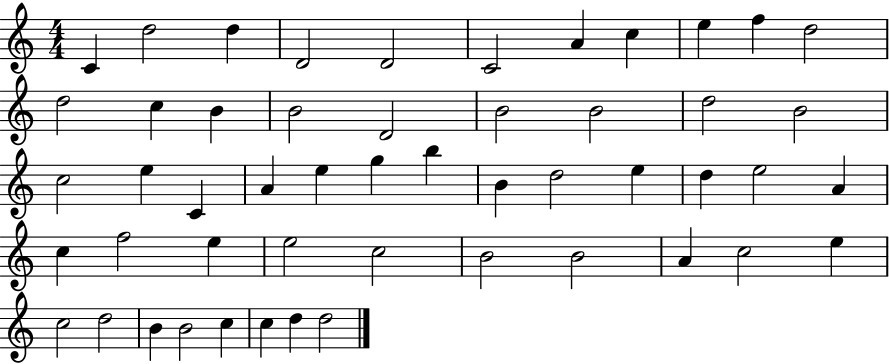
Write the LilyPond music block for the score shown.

{
  \clef treble
  \numericTimeSignature
  \time 4/4
  \key c \major
  c'4 d''2 d''4 | d'2 d'2 | c'2 a'4 c''4 | e''4 f''4 d''2 | \break d''2 c''4 b'4 | b'2 d'2 | b'2 b'2 | d''2 b'2 | \break c''2 e''4 c'4 | a'4 e''4 g''4 b''4 | b'4 d''2 e''4 | d''4 e''2 a'4 | \break c''4 f''2 e''4 | e''2 c''2 | b'2 b'2 | a'4 c''2 e''4 | \break c''2 d''2 | b'4 b'2 c''4 | c''4 d''4 d''2 | \bar "|."
}